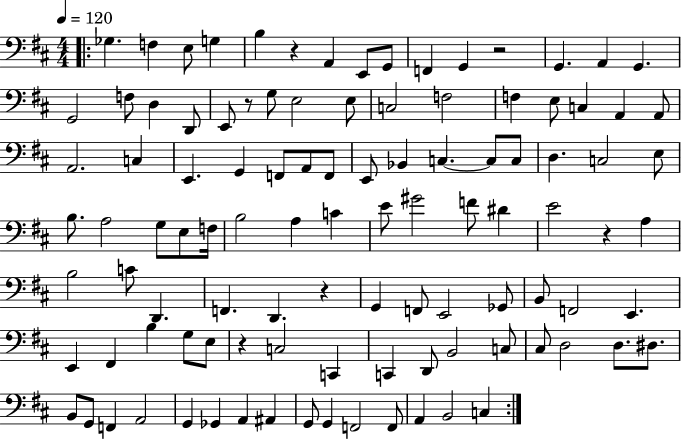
X:1
T:
M:4/4
L:1/8
Q:1/4=120
K:D clef=bass
|: _G,3 =F,2 E, =G,2 | B,2 z2 A,,2 E,, G,, | =F,,2 G,,2 z4 | G,,3 A,,2 G,,3 |
G,,4 =F, D,2 D,, | E,, z G, E,4 E, | =C,4 =F,4 | =F,2 E, =C,2 A,,2 A,, |
A,,6 =C,2 | E,,3 G,,2 =F,, A,, =F,, | E,, _B,,2 =C,3- =C, =C, | D,3 =C,4 E, |
B,3/2 A,4 G, E, =F,/2 | B,4 A,2 =C2 | E ^G4 =F ^D2 | E4 z2 A,2 |
B,4 =C D,,3 | =F,,3 D,,3 z2 | G,,2 =F,, E,,4 _G,, | B,, =F,,4 E,,3 |
E,,2 F,,2 B,2 G, E, | z2 =C,4 =C,,2 | =C,,2 D,, B,,4 =C, | C, D,4 D,3/2 ^D,3/2 |
B,, G,, =F,,2 A,,4 | G,,2 _G,,2 A,,2 ^A,,2 | G,, G,,2 =F,,4 =F,, | A,,2 B,,4 =C,2 :|